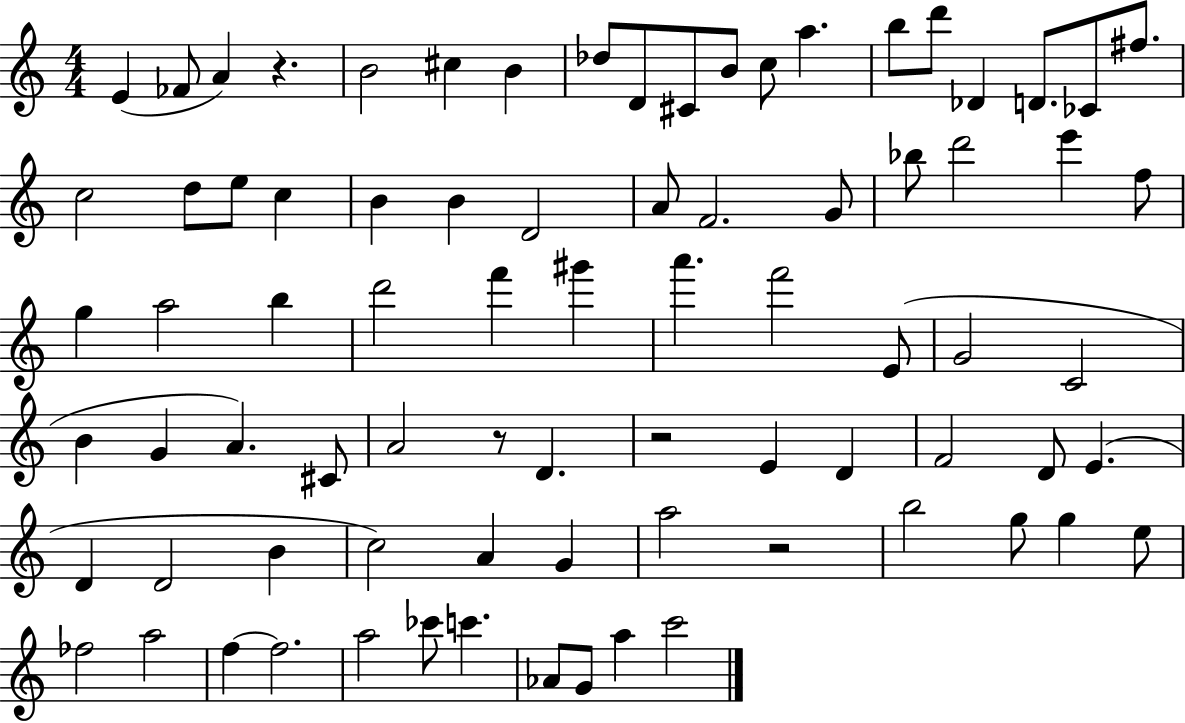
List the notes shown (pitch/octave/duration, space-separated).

E4/q Fb4/e A4/q R/q. B4/h C#5/q B4/q Db5/e D4/e C#4/e B4/e C5/e A5/q. B5/e D6/e Db4/q D4/e. Cb4/e F#5/e. C5/h D5/e E5/e C5/q B4/q B4/q D4/h A4/e F4/h. G4/e Bb5/e D6/h E6/q F5/e G5/q A5/h B5/q D6/h F6/q G#6/q A6/q. F6/h E4/e G4/h C4/h B4/q G4/q A4/q. C#4/e A4/h R/e D4/q. R/h E4/q D4/q F4/h D4/e E4/q. D4/q D4/h B4/q C5/h A4/q G4/q A5/h R/h B5/h G5/e G5/q E5/e Fb5/h A5/h F5/q F5/h. A5/h Cb6/e C6/q. Ab4/e G4/e A5/q C6/h